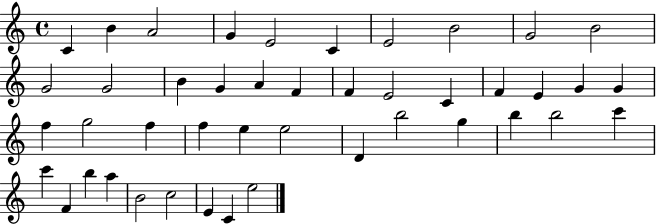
{
  \clef treble
  \time 4/4
  \defaultTimeSignature
  \key c \major
  c'4 b'4 a'2 | g'4 e'2 c'4 | e'2 b'2 | g'2 b'2 | \break g'2 g'2 | b'4 g'4 a'4 f'4 | f'4 e'2 c'4 | f'4 e'4 g'4 g'4 | \break f''4 g''2 f''4 | f''4 e''4 e''2 | d'4 b''2 g''4 | b''4 b''2 c'''4 | \break c'''4 f'4 b''4 a''4 | b'2 c''2 | e'4 c'4 e''2 | \bar "|."
}